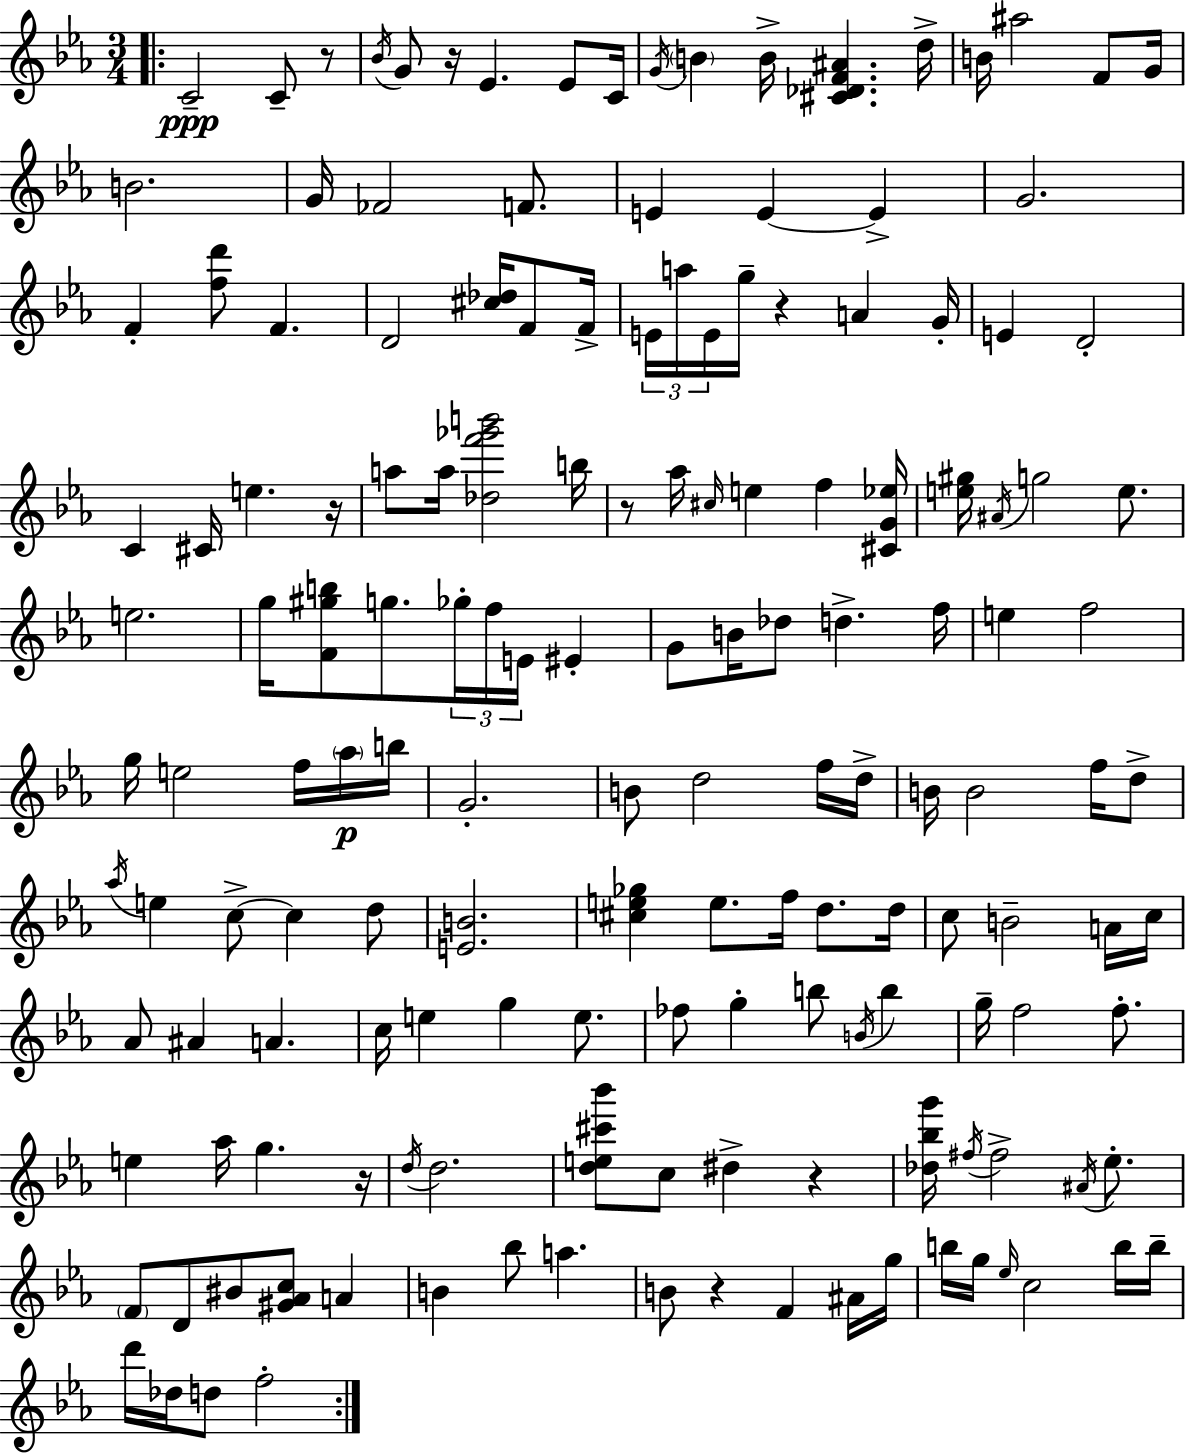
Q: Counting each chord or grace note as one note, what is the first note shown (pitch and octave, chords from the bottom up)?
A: C4